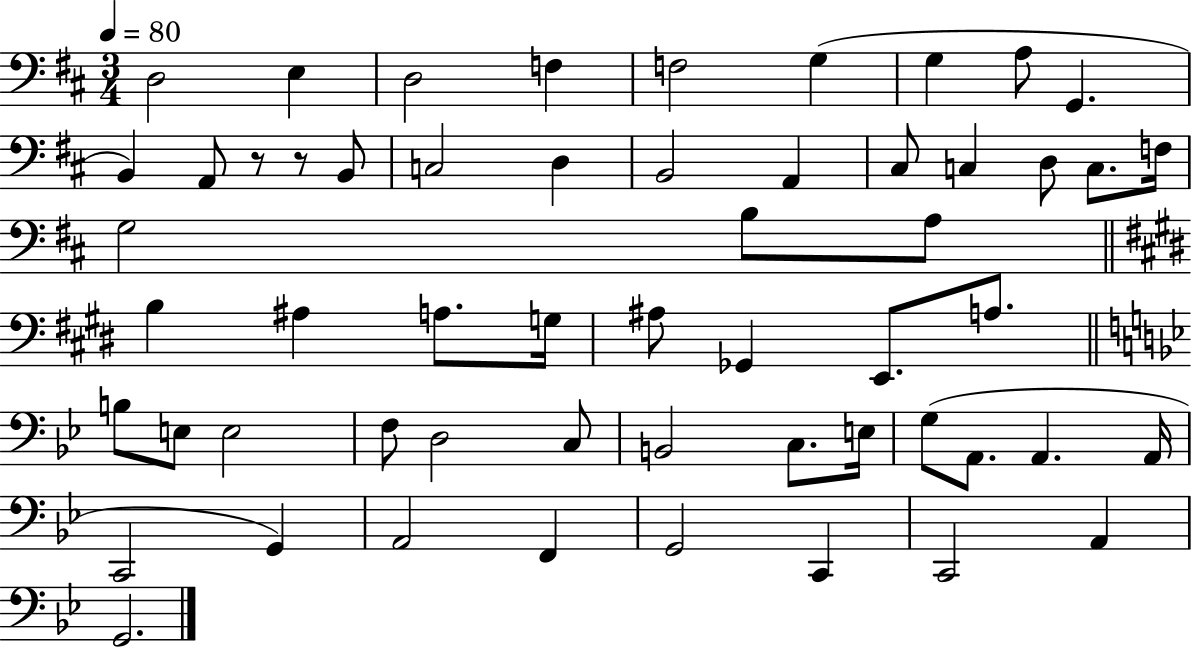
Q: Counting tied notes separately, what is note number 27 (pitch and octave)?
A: A3